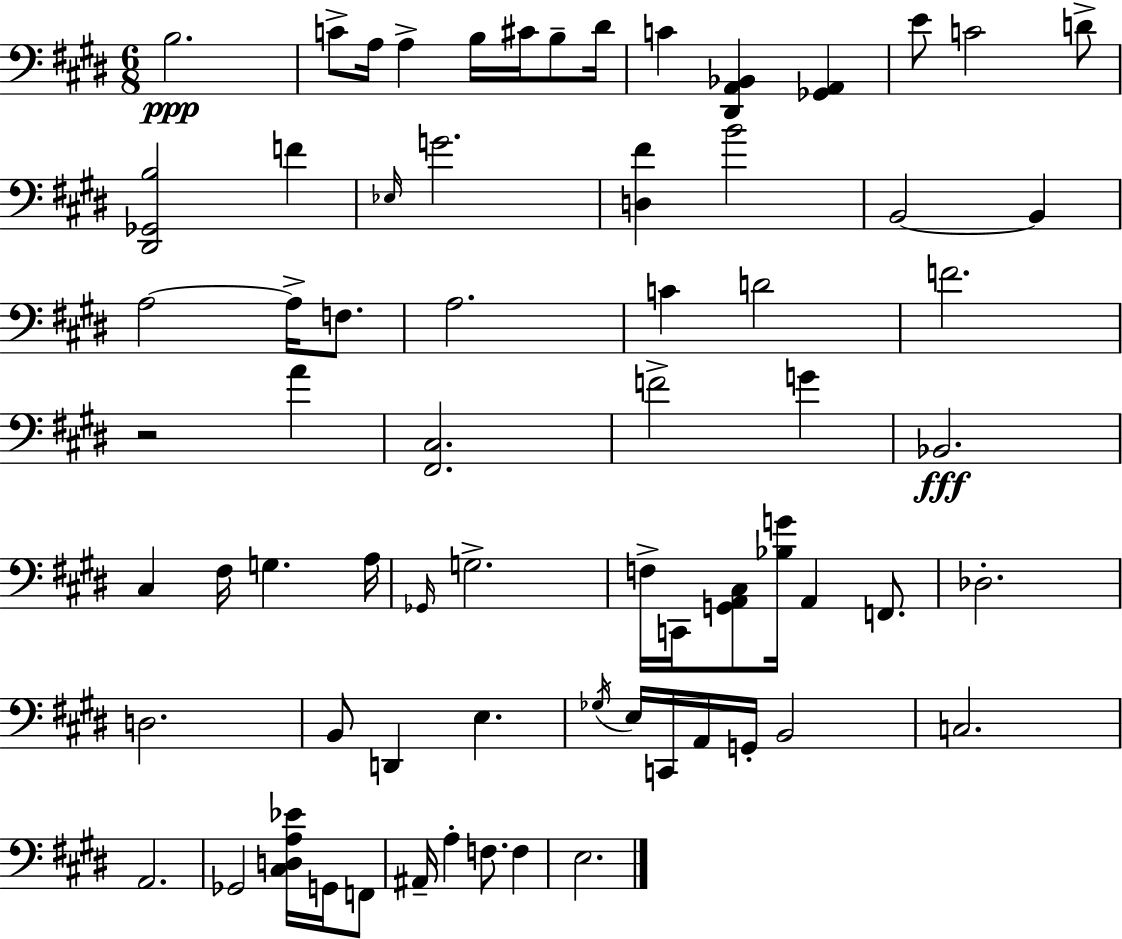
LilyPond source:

{
  \clef bass
  \numericTimeSignature
  \time 6/8
  \key e \major
  b2.\ppp | c'8-> a16 a4-> b16 cis'16 b8-- dis'16 | c'4 <dis, a, bes,>4 <ges, a,>4 | e'8 c'2 d'8-> | \break <dis, ges, b>2 f'4 | \grace { ees16 } g'2. | <d fis'>4 b'2 | b,2~ b,4 | \break a2~ a16-> f8. | a2. | c'4 d'2 | f'2. | \break r2 a'4 | <fis, cis>2. | f'2-> g'4 | bes,2.\fff | \break cis4 fis16 g4. a16 | \grace { ges,16 } g2.-> | f16-> c,16 <g, a, cis>8 <bes g'>16 a,4 f,8. | des2.-. | \break d2. | b,8 d,4 e4. | \acciaccatura { ges16 } e16 c,16 a,16 g,16-. b,2 | c2. | \break a,2. | ges,2 <cis d a ees'>16 g,16 f,8 | ais,16-- a4-. f8. f4 | e2. | \break \bar "|."
}